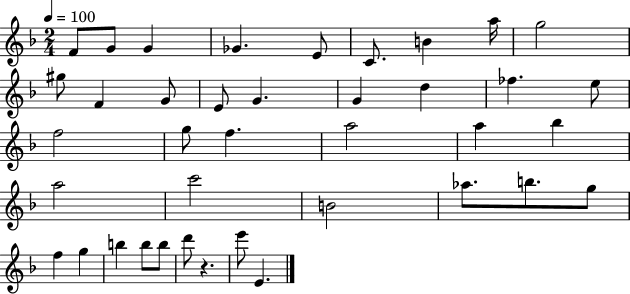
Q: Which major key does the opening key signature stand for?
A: F major